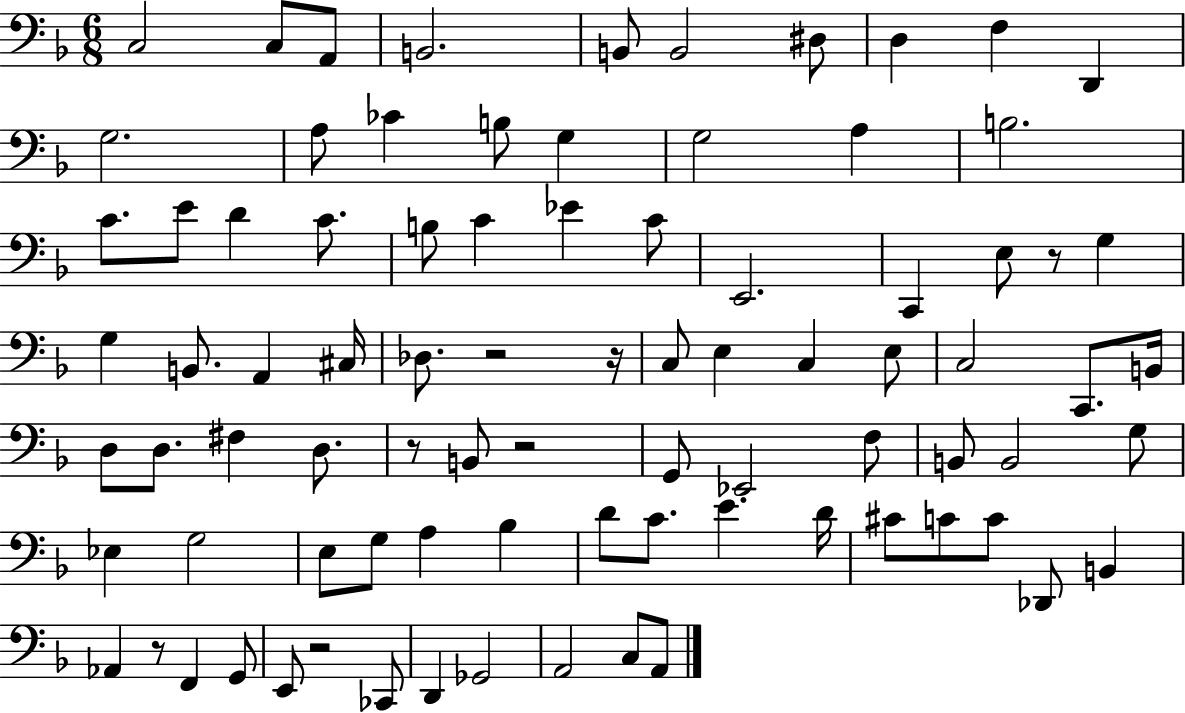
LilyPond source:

{
  \clef bass
  \numericTimeSignature
  \time 6/8
  \key f \major
  c2 c8 a,8 | b,2. | b,8 b,2 dis8 | d4 f4 d,4 | \break g2. | a8 ces'4 b8 g4 | g2 a4 | b2. | \break c'8. e'8 d'4 c'8. | b8 c'4 ees'4 c'8 | e,2. | c,4 e8 r8 g4 | \break g4 b,8. a,4 cis16 | des8. r2 r16 | c8 e4 c4 e8 | c2 c,8. b,16 | \break d8 d8. fis4 d8. | r8 b,8 r2 | g,8 ees,2 f8 | b,8 b,2 g8 | \break ees4 g2 | e8 g8 a4 bes4 | d'8 c'8. e'4. d'16 | cis'8 c'8 c'8 des,8 b,4 | \break aes,4 r8 f,4 g,8 | e,8 r2 ces,8 | d,4 ges,2 | a,2 c8 a,8 | \break \bar "|."
}